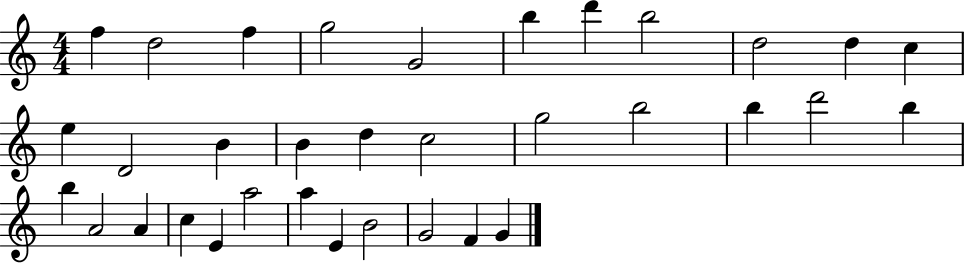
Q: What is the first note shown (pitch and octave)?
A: F5